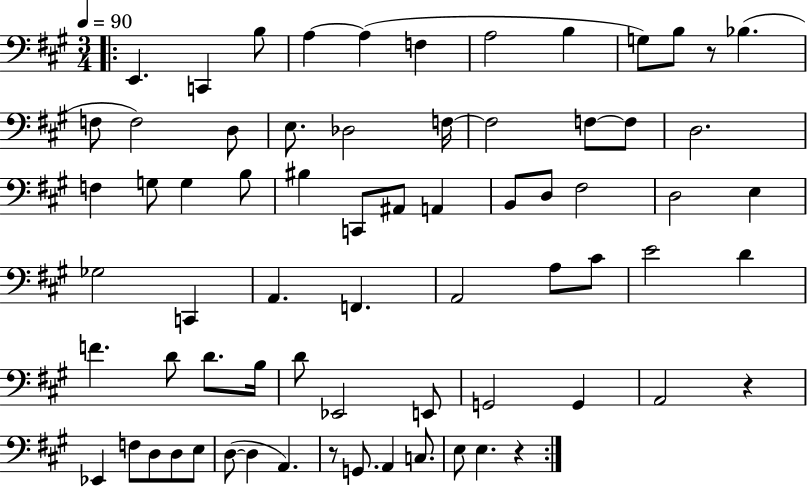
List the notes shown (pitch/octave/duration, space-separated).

E2/q. C2/q B3/e A3/q A3/q F3/q A3/h B3/q G3/e B3/e R/e Bb3/q. F3/e F3/h D3/e E3/e. Db3/h F3/s F3/h F3/e F3/e D3/h. F3/q G3/e G3/q B3/e B#3/q C2/e A#2/e A2/q B2/e D3/e F#3/h D3/h E3/q Gb3/h C2/q A2/q. F2/q. A2/h A3/e C#4/e E4/h D4/q F4/q. D4/e D4/e. B3/s D4/e Eb2/h E2/e G2/h G2/q A2/h R/q Eb2/q F3/e D3/e D3/e E3/e D3/e D3/q A2/q. R/e G2/e. A2/q C3/e. E3/e E3/q. R/q